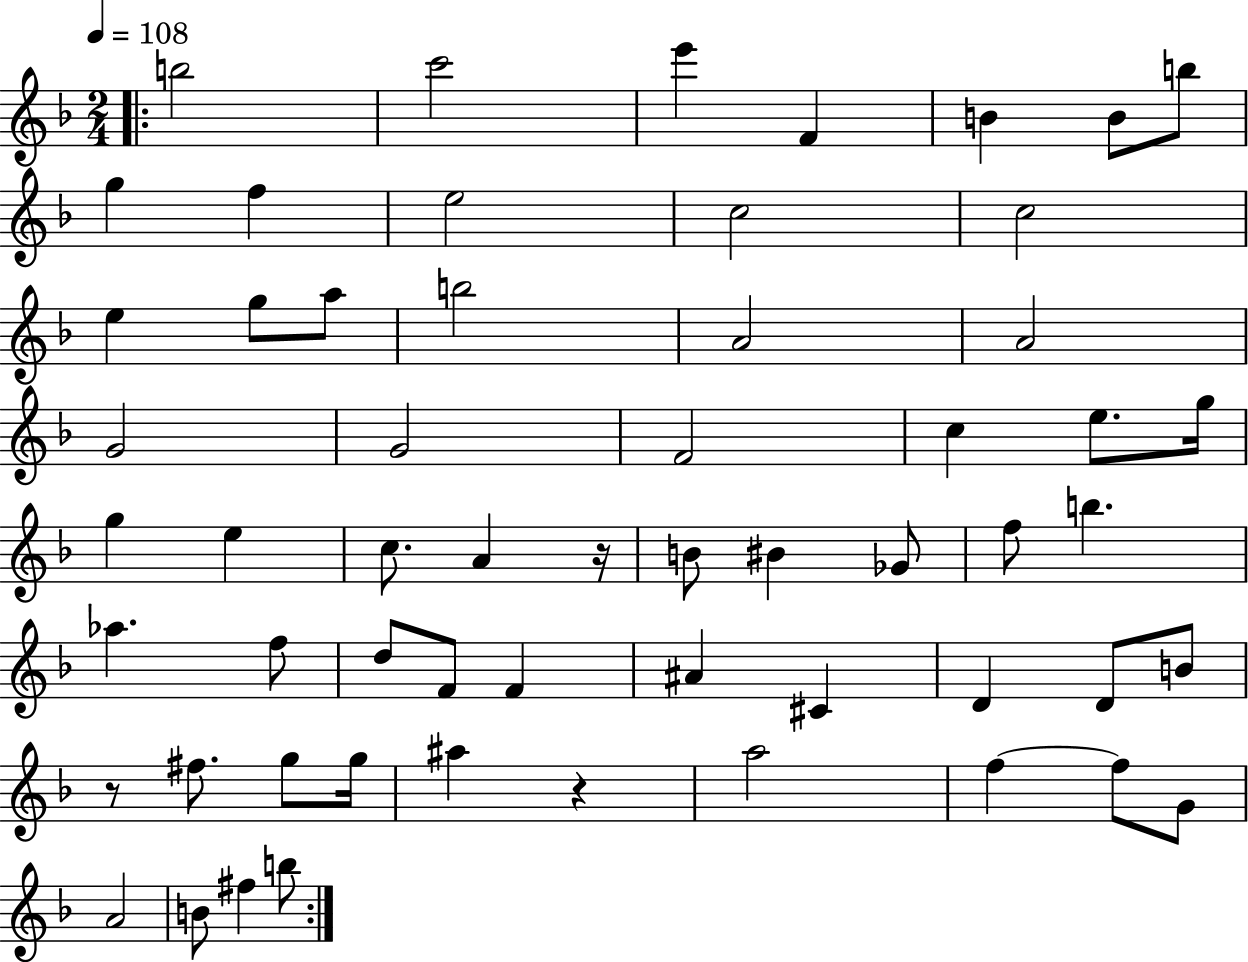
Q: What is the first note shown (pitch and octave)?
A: B5